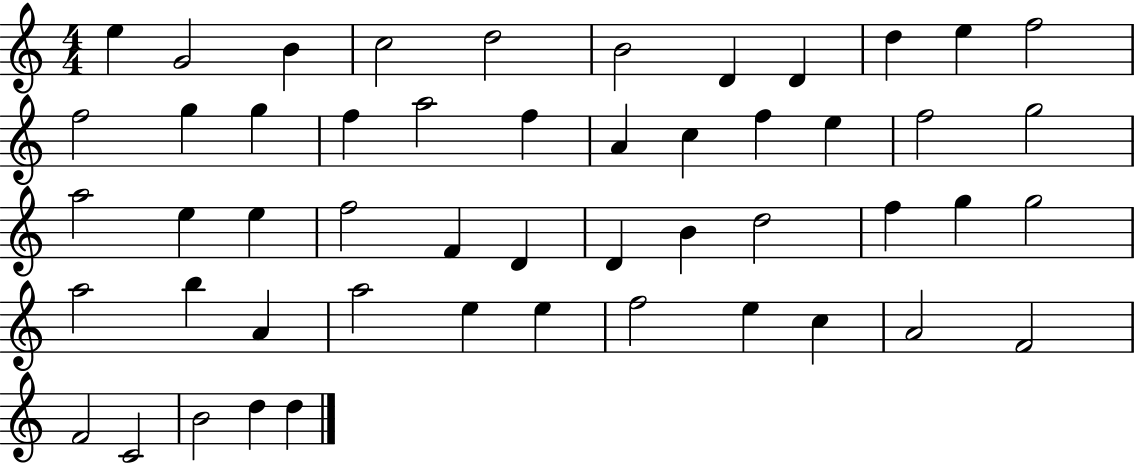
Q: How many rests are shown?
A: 0